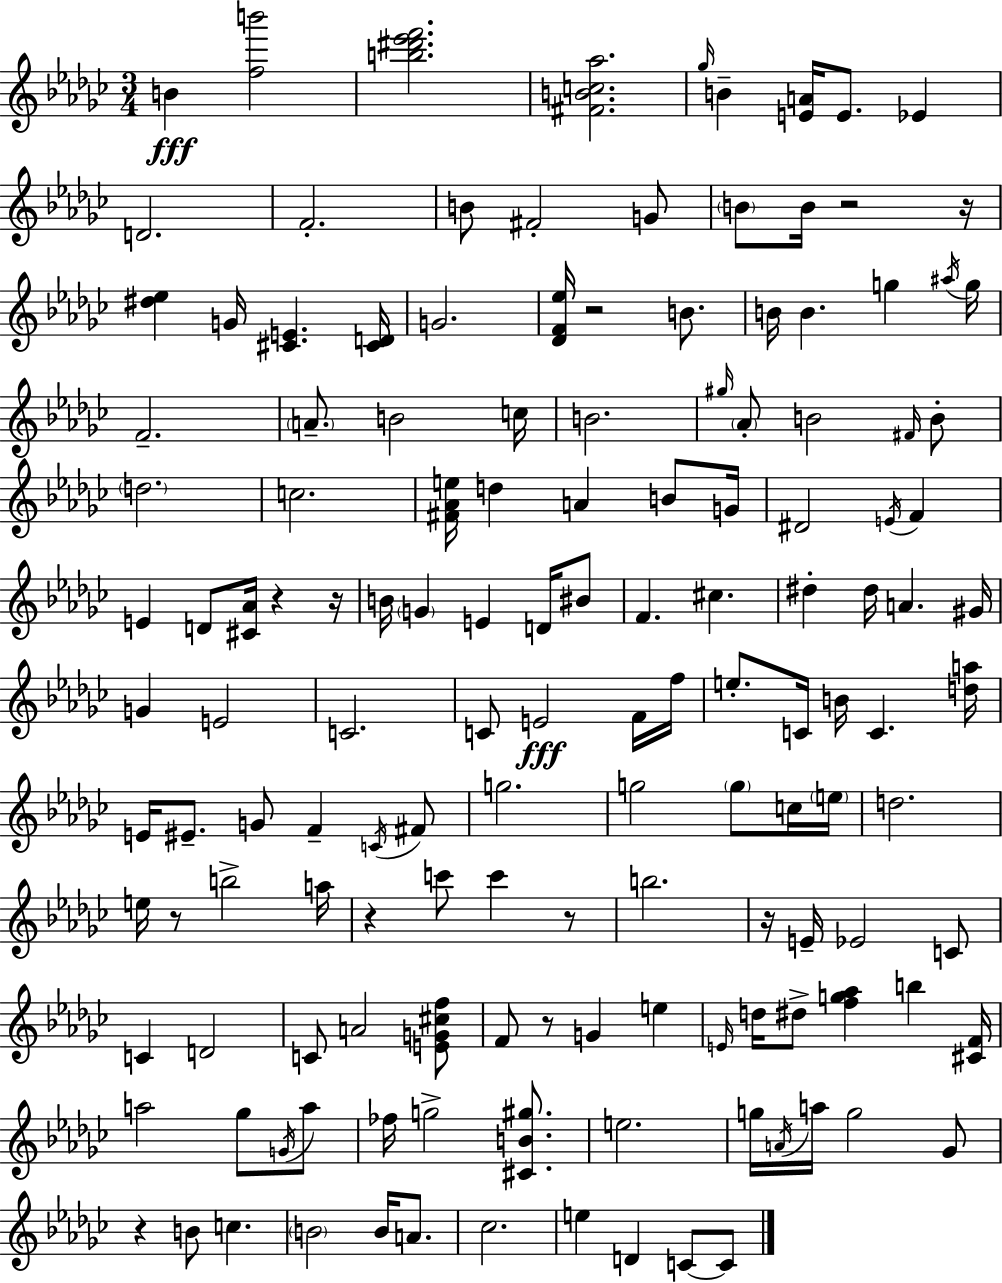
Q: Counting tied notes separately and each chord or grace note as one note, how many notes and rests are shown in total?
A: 143